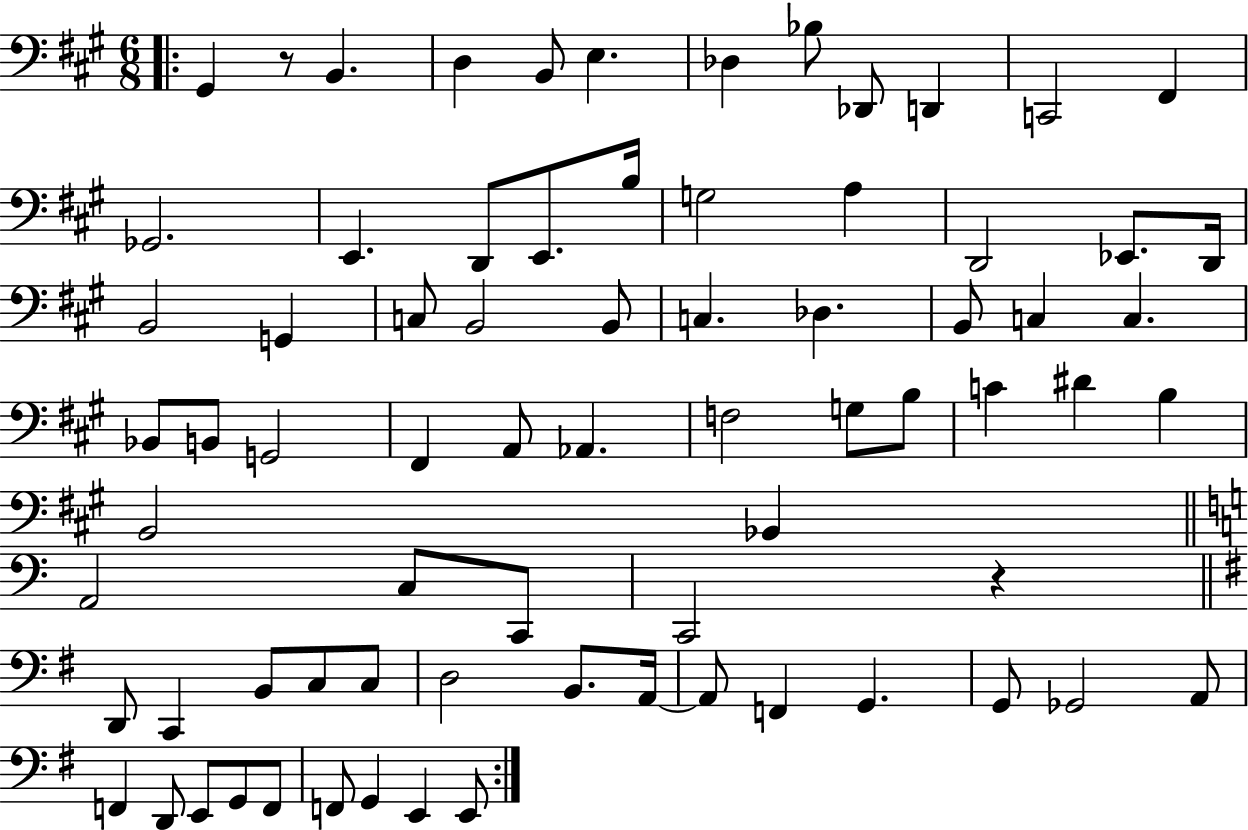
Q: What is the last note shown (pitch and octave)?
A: E2